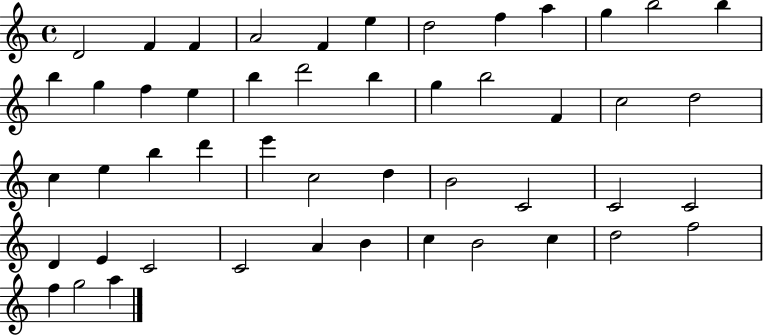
X:1
T:
M:C
L:1/8
K:C
D4 F2 F2 | A4 F2 e2 | d4 f2 a2 | g2 b4 b2 |
b2 g2 f2 e2 | b2 d'4 b2 | g2 b4 F2 | c4 d4 |
c2 e2 b2 d'2 | e'2 c4 d2 | B4 C4 | C4 C4 |
D2 E2 C4 | C4 A2 B2 | c2 B4 c2 | d4 f4 |
f2 g4 a2 |]